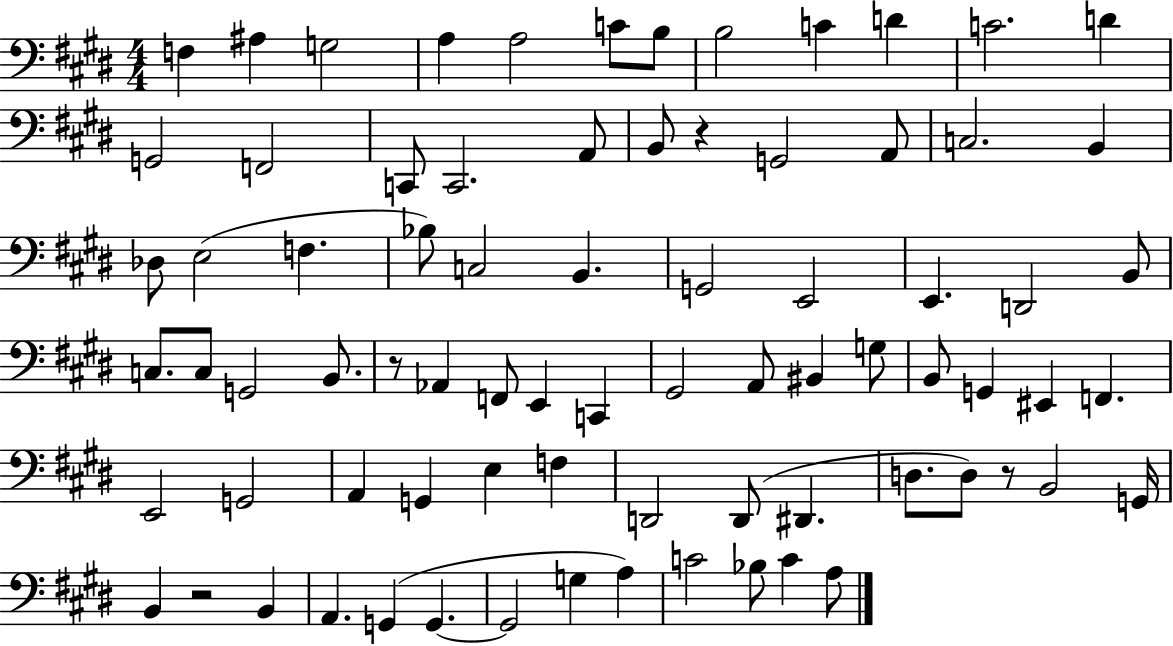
X:1
T:
M:4/4
L:1/8
K:E clef=bass
=F,2 ^A,2 =G,4 | A,2 A,4 =C B, | B,4 =C2 =D2 | =C6 =D2 |
=G,,4 =F,,4 | =C,, =C,,6 A,, | B,, z2 =G,,4 A,, | =C,6 B,,2 |
_D, (E,4 =F,3 | _B,) =C,4 =B,,3 | =G,,4 E,,4 | E,,3 =D,,4 B,, |
=C,3/2 =C, =G,,4 B,,3/2 | z _A,,2 =F,, E,,2 =C,,2 | G,,4 A,, ^B,,2 =G, | B,, =G,,2 ^E,,2 =F,,3 |
E,,4 =G,,4 | A,,2 =G,,2 E,2 =F,2 | =D,,4 (=D,, ^D,,3 | =D,3/2 =D,) z B,,4 =G,,/2 |
B,,2 z4 B,,2 | A,,3 (=G,,2 =G,,3- | =G,,4 =G,2 A,2) | =C4 _B, =C2 A, |]